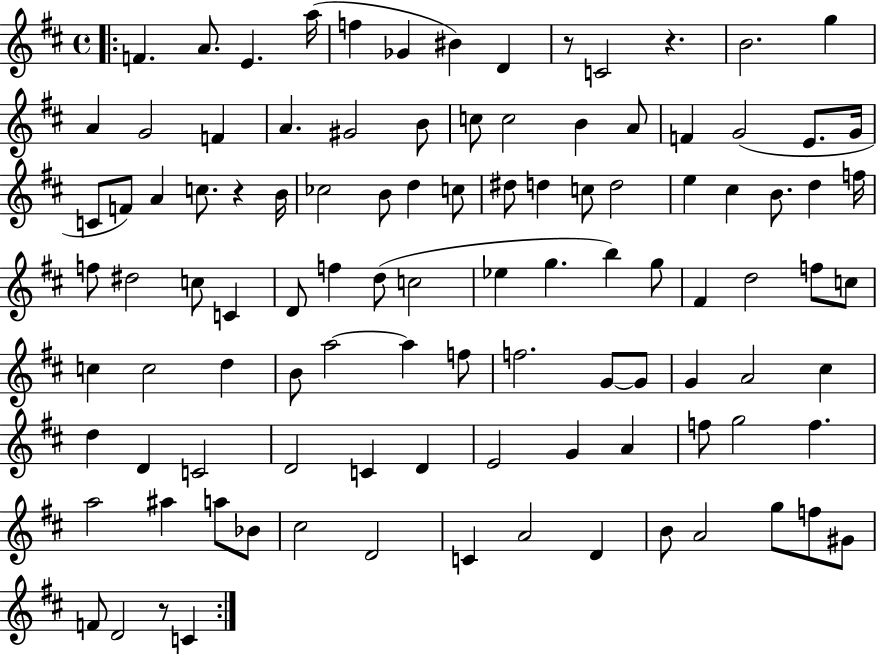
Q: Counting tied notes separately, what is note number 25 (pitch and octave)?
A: G4